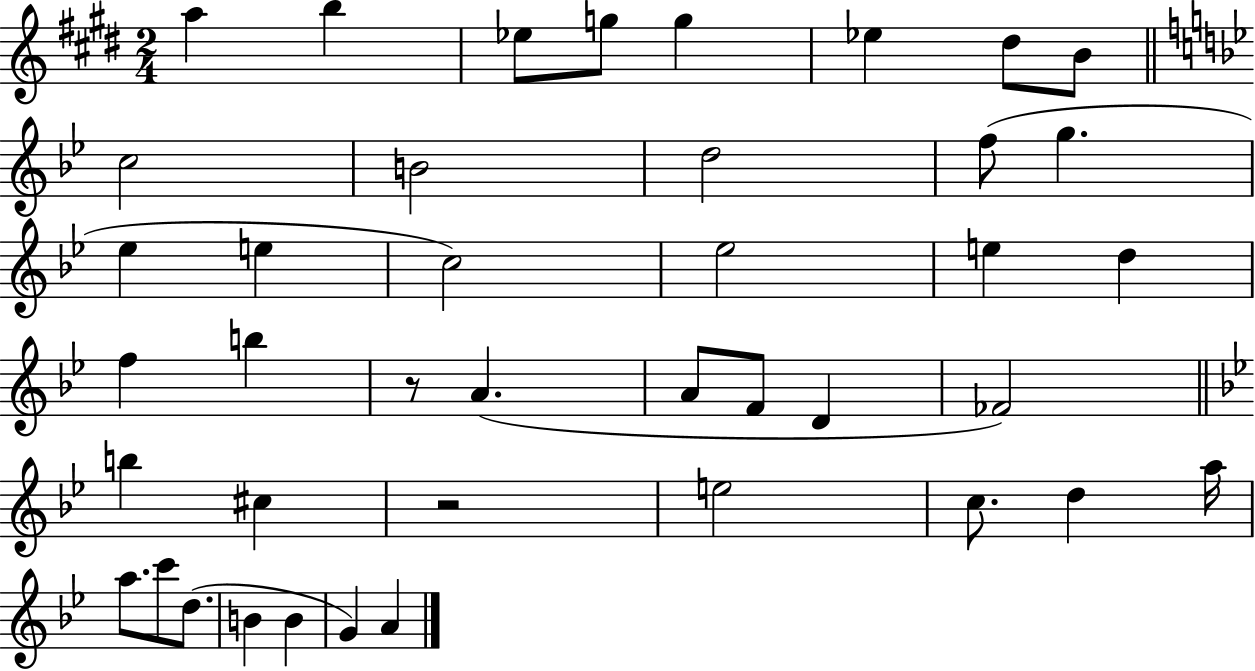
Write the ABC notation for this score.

X:1
T:
M:2/4
L:1/8
K:E
a2 b2 | _e =g =g2 | _e2 d B ||
K:Bb
c4 | =B4 | d4 | (f g3 |
e2 =e2 | c4) | e4 | =e2 d2 |
f2 =b2 | z (A3 | A F D2 | _F4) ||
K:Bb
=b2 ^c2 | z4 | =e4 | c3/2 d2 a/2 |
a3/2 c' (d3/2 | =B2 =B2 | G2) A2 |]